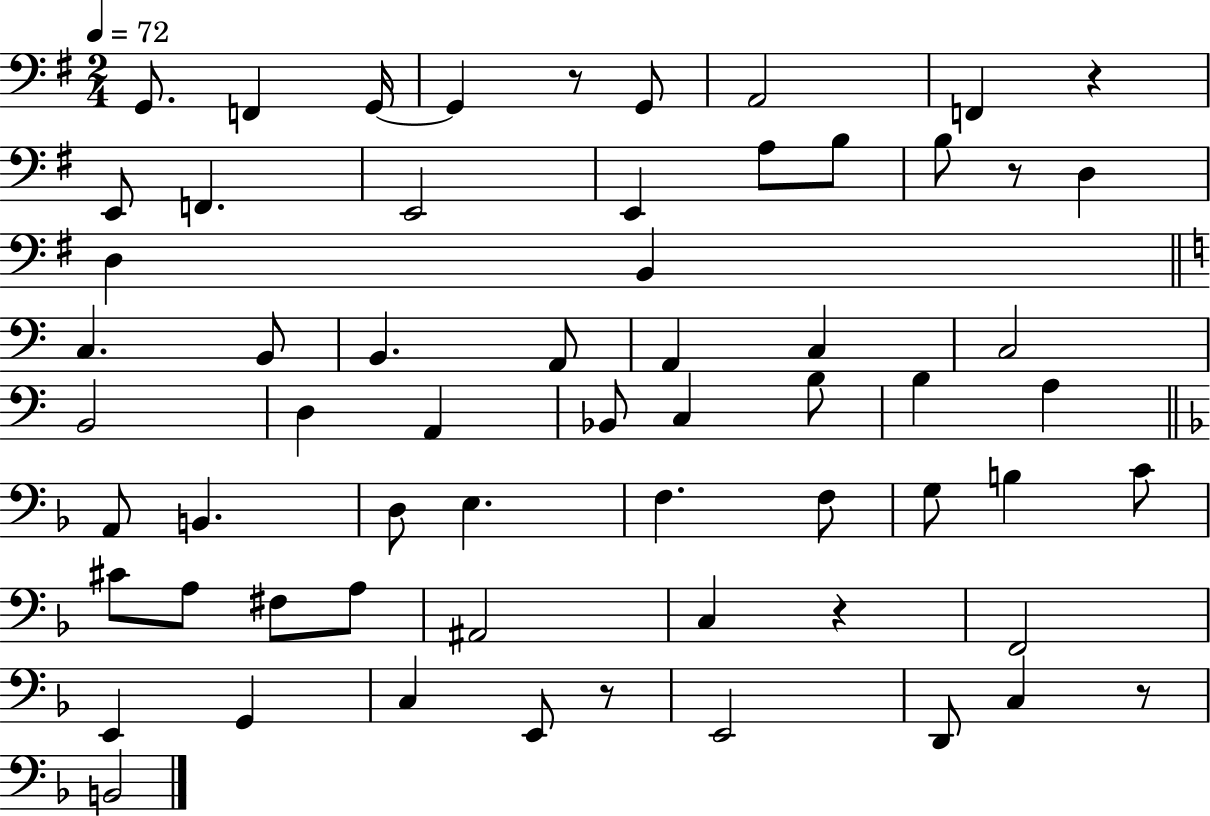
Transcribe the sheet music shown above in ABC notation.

X:1
T:
M:2/4
L:1/8
Q:1/4=72
K:G clef=bass
G,,3/2 =F,,2 G,,/2- | G,,2 z G,, | A,,4 | =F,,2 z2 |
E,, =F,,3 | E,,4 | E,,2 A, B, | B, z D,2 |
D,2 B,,2 ||
K:Am clef=bass
C,3 B,, | B,,3 A,, | A,,2 C,2 | C,4 |
B,,4 | D,2 A,,2 | _B,, C,2 =B, | B,2 A,2 ||
K:F clef=bass
A,, =B,,3 | D, E,3 | F,3 F, | G, =B,2 C |
^C A, ^F, A, | ^A,,4 | C,2 z2 | F,,4 |
E,,2 G,,2 | C,2 E,, z | E,,4 | D,, C,2 z |
=B,,4 |]